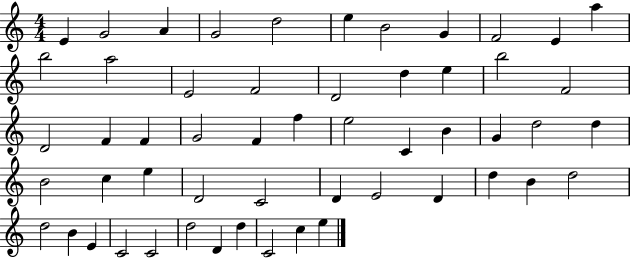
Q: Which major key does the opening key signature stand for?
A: C major